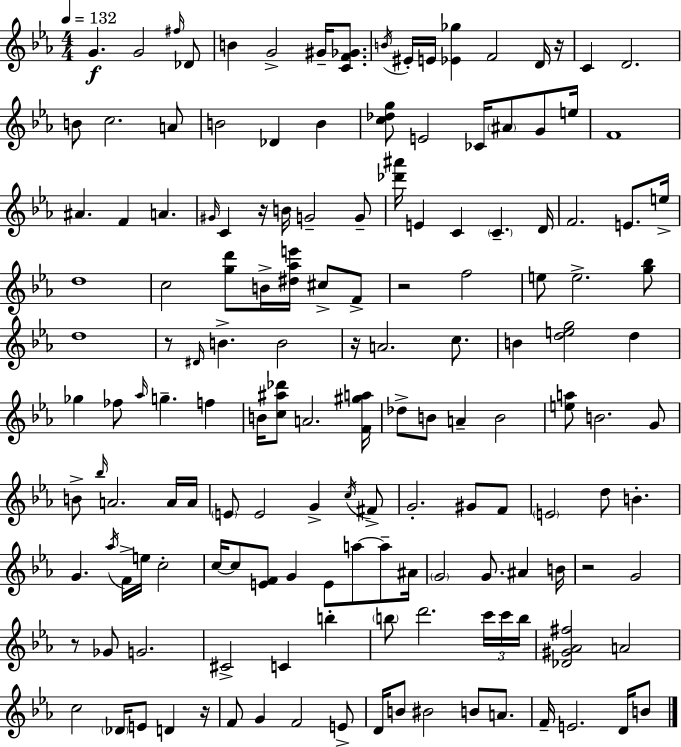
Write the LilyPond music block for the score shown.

{
  \clef treble
  \numericTimeSignature
  \time 4/4
  \key ees \major
  \tempo 4 = 132
  g'4.\f g'2 \grace { fis''16 } des'8 | b'4 g'2-> gis'16-- <c' f' ges'>8. | \acciaccatura { b'16 } eis'16-. e'16 <ees' ges''>4 f'2 d'16 r16 | c'4 d'2. | \break b'8 c''2. a'8 | b'2 des'4 b'4 | <c'' des'' g''>8 e'2 ces'16 \parenthesize ais'8 g'8 e''16 | f'1 | \break ais'4. f'4 a'4. | \grace { gis'16 } c'4 r16 b'16 g'2-- g'8-- | <des''' ais'''>16 e'4 c'4 \parenthesize c'4.-- d'16 | f'2. e'8. e''16-> | \break d''1 | c''2 <g'' d'''>8 b'16-> <dis'' aes'' e'''>16 cis''8-> f'8-> | r2 f''2 | e''8 e''2.-> <g'' bes''>8 | \break d''1 | r8 \grace { dis'16 } b'4.-> b'2 | r16 a'2. c''8. | b'4 <d'' e'' g''>2 d''4 | \break ges''4 fes''8 \grace { aes''16 } g''4.-- f''4 | b'16 <c'' ais'' des'''>8 a'2. <f' gis'' a''>16 | des''8-> b'8 a'4-- b'2 | <e'' a''>8 b'2. g'8 | \break b'8-> \grace { bes''16 } a'2. a'16 a'16 | \parenthesize e'8 e'2 g'4-> \acciaccatura { c''16 } fis'8-> | g'2.-. gis'8 f'8 | \parenthesize e'2 d''8 b'4.-. | \break g'4. \acciaccatura { aes''16 } f'16-> e''16 c''2-. | c''16~ c''8 <e' f'>8 g'4 e'8 a''8~ a''8-- ais'16 | \parenthesize g'2 g'8. ais'4 b'16 | r2 g'2 | \break r8 ges'8 g'2. | cis'2-> c'4 b''4-. | \parenthesize b''8 d'''2. \tuplet 3/2 { c'''16 c'''16 b''16 } | <des' gis' aes' fis''>2 a'2 | \break c''2 \parenthesize des'16 e'8 d'4 r16 | f'8 g'4 f'2 e'8-> | d'16 b'8 bis'2 b'8 a'8. | f'16-- e'2. d'16 b'8 | \break \bar "|."
}